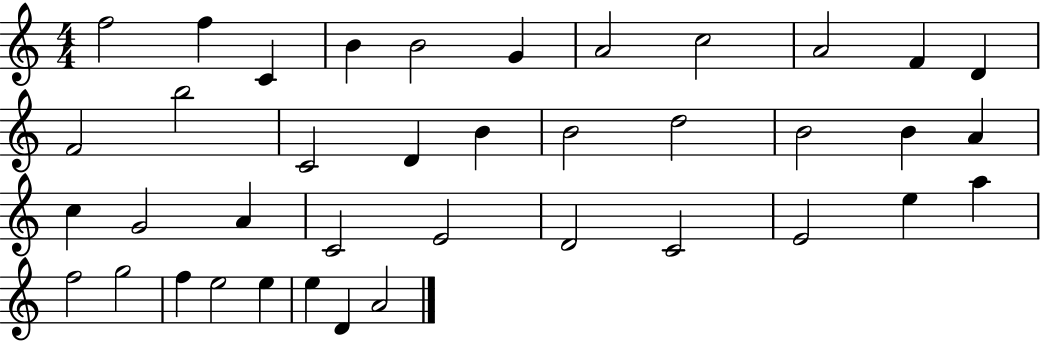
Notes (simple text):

F5/h F5/q C4/q B4/q B4/h G4/q A4/h C5/h A4/h F4/q D4/q F4/h B5/h C4/h D4/q B4/q B4/h D5/h B4/h B4/q A4/q C5/q G4/h A4/q C4/h E4/h D4/h C4/h E4/h E5/q A5/q F5/h G5/h F5/q E5/h E5/q E5/q D4/q A4/h